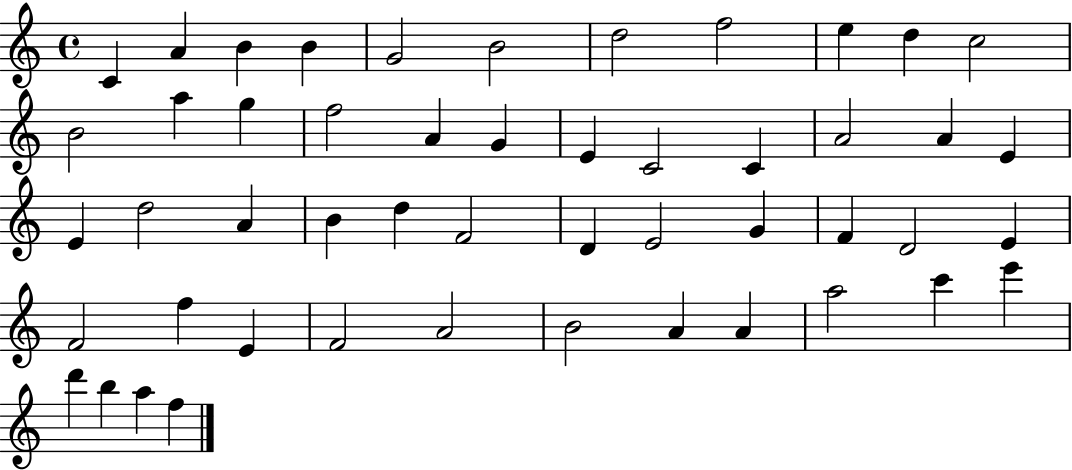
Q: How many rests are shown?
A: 0